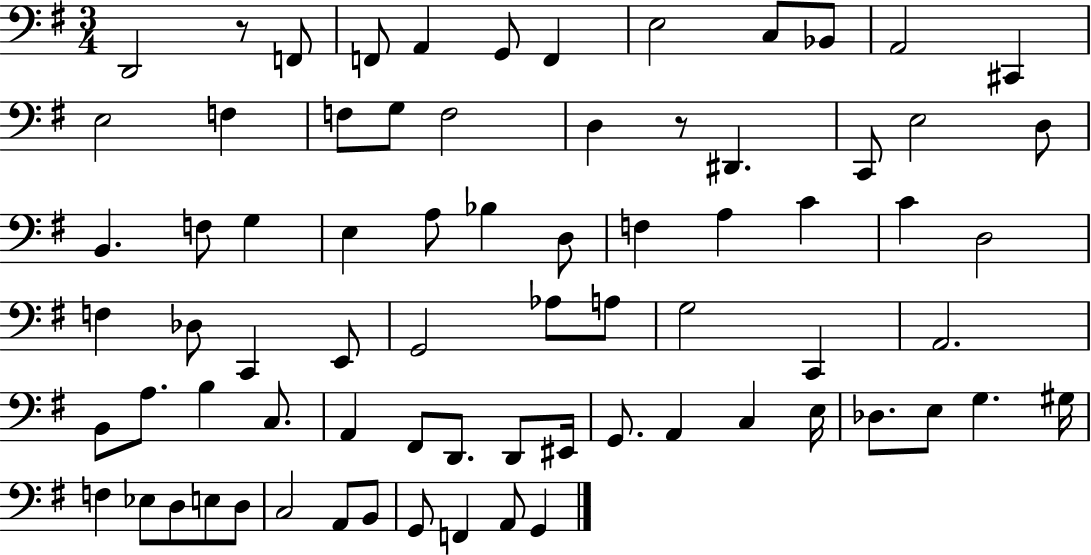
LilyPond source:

{
  \clef bass
  \numericTimeSignature
  \time 3/4
  \key g \major
  d,2 r8 f,8 | f,8 a,4 g,8 f,4 | e2 c8 bes,8 | a,2 cis,4 | \break e2 f4 | f8 g8 f2 | d4 r8 dis,4. | c,8 e2 d8 | \break b,4. f8 g4 | e4 a8 bes4 d8 | f4 a4 c'4 | c'4 d2 | \break f4 des8 c,4 e,8 | g,2 aes8 a8 | g2 c,4 | a,2. | \break b,8 a8. b4 c8. | a,4 fis,8 d,8. d,8 eis,16 | g,8. a,4 c4 e16 | des8. e8 g4. gis16 | \break f4 ees8 d8 e8 d8 | c2 a,8 b,8 | g,8 f,4 a,8 g,4 | \bar "|."
}